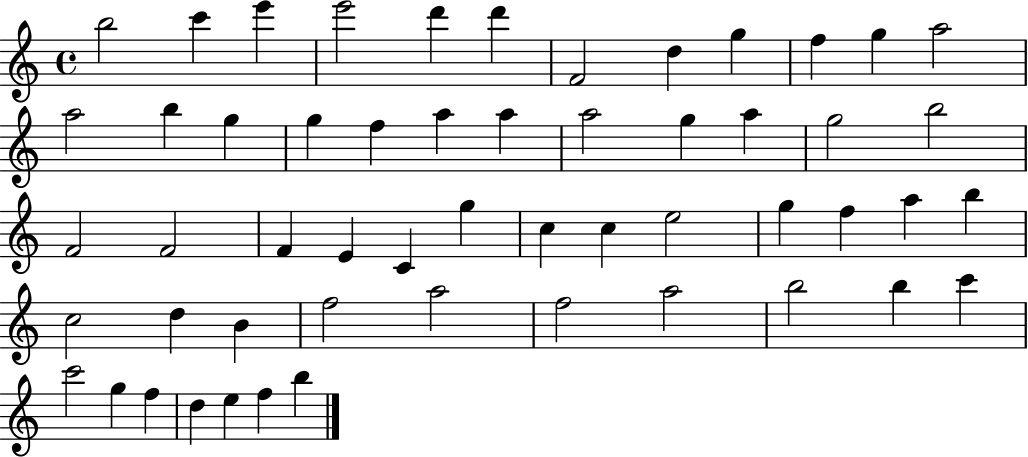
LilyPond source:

{
  \clef treble
  \time 4/4
  \defaultTimeSignature
  \key c \major
  b''2 c'''4 e'''4 | e'''2 d'''4 d'''4 | f'2 d''4 g''4 | f''4 g''4 a''2 | \break a''2 b''4 g''4 | g''4 f''4 a''4 a''4 | a''2 g''4 a''4 | g''2 b''2 | \break f'2 f'2 | f'4 e'4 c'4 g''4 | c''4 c''4 e''2 | g''4 f''4 a''4 b''4 | \break c''2 d''4 b'4 | f''2 a''2 | f''2 a''2 | b''2 b''4 c'''4 | \break c'''2 g''4 f''4 | d''4 e''4 f''4 b''4 | \bar "|."
}